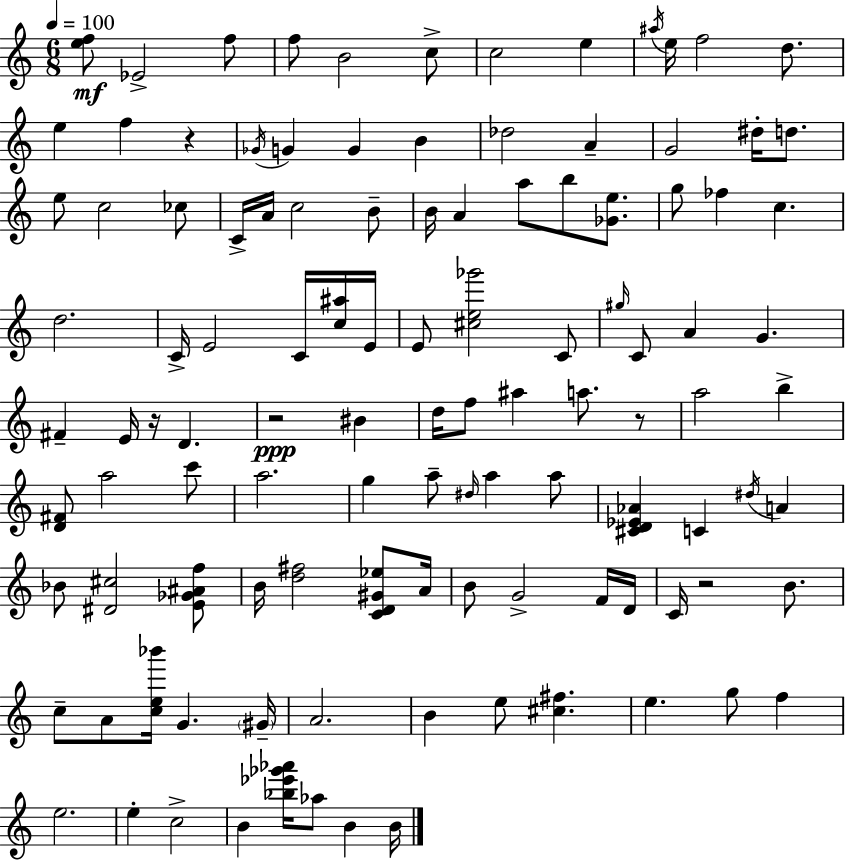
{
  \clef treble
  \numericTimeSignature
  \time 6/8
  \key a \minor
  \tempo 4 = 100
  <e'' f''>8\mf ees'2-> f''8 | f''8 b'2 c''8-> | c''2 e''4 | \acciaccatura { ais''16 } e''16 f''2 d''8. | \break e''4 f''4 r4 | \acciaccatura { ges'16 } g'4 g'4 b'4 | des''2 a'4-- | g'2 dis''16-. d''8. | \break e''8 c''2 ces''8 | c'16-> a'16 c''2 b'8-- | b'16 a'4 a''8 b''8 <ges' e''>8. | g''8 fes''4 c''4. | \break d''2. | c'16-> e'2 c'16 <c'' ais''>16 e'16 | e'8 <cis'' e'' ges'''>2 c'8 | \grace { gis''16 } c'8 a'4 g'4. | \break fis'4-- e'16 r16 d'4. | r2\ppp bis'4 | d''16 f''8 ais''4 a''8. r8 | a''2 b''4-> | \break <d' fis'>8 a''2 c'''8 | a''2. | g''4 a''8-- \grace { dis''16 } a''4 a''8 | <cis' d' ees' aes'>4 c'4 \acciaccatura { dis''16 } a'4 | \break bes'8 <dis' cis''>2 <e' ges' ais' f''>8 | b'16 <d'' fis''>2 <c' d' gis' ees''>8 a'16 | b'8 g'2-> f'16 d'16 | c'16 r2 b'8. | \break c''8-- a'8 <c'' e'' bes'''>16 g'4. \parenthesize gis'16-- | a'2. | b'4 e''8 <cis'' fis''>4. | e''4. g''8 f''4 | \break e''2. | e''4-. c''2-> | b'4 <bes'' ees''' ges''' aes'''>16 aes''8 b'4 b'16 | \bar "|."
}